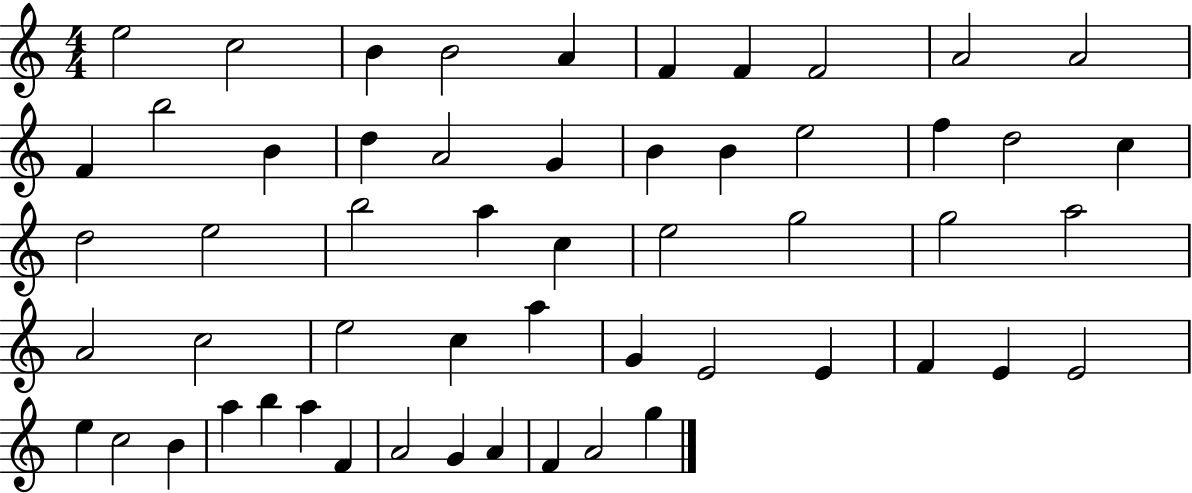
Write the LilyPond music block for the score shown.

{
  \clef treble
  \numericTimeSignature
  \time 4/4
  \key c \major
  e''2 c''2 | b'4 b'2 a'4 | f'4 f'4 f'2 | a'2 a'2 | \break f'4 b''2 b'4 | d''4 a'2 g'4 | b'4 b'4 e''2 | f''4 d''2 c''4 | \break d''2 e''2 | b''2 a''4 c''4 | e''2 g''2 | g''2 a''2 | \break a'2 c''2 | e''2 c''4 a''4 | g'4 e'2 e'4 | f'4 e'4 e'2 | \break e''4 c''2 b'4 | a''4 b''4 a''4 f'4 | a'2 g'4 a'4 | f'4 a'2 g''4 | \break \bar "|."
}